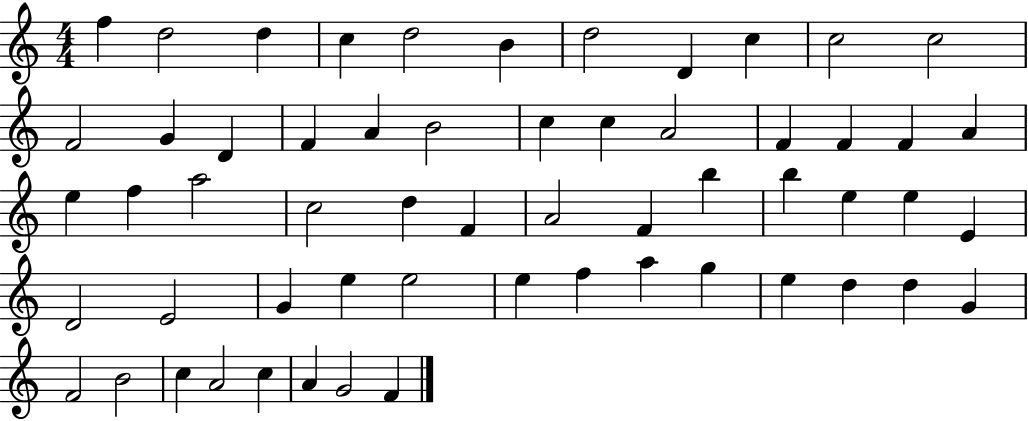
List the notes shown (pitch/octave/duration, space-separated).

F5/q D5/h D5/q C5/q D5/h B4/q D5/h D4/q C5/q C5/h C5/h F4/h G4/q D4/q F4/q A4/q B4/h C5/q C5/q A4/h F4/q F4/q F4/q A4/q E5/q F5/q A5/h C5/h D5/q F4/q A4/h F4/q B5/q B5/q E5/q E5/q E4/q D4/h E4/h G4/q E5/q E5/h E5/q F5/q A5/q G5/q E5/q D5/q D5/q G4/q F4/h B4/h C5/q A4/h C5/q A4/q G4/h F4/q